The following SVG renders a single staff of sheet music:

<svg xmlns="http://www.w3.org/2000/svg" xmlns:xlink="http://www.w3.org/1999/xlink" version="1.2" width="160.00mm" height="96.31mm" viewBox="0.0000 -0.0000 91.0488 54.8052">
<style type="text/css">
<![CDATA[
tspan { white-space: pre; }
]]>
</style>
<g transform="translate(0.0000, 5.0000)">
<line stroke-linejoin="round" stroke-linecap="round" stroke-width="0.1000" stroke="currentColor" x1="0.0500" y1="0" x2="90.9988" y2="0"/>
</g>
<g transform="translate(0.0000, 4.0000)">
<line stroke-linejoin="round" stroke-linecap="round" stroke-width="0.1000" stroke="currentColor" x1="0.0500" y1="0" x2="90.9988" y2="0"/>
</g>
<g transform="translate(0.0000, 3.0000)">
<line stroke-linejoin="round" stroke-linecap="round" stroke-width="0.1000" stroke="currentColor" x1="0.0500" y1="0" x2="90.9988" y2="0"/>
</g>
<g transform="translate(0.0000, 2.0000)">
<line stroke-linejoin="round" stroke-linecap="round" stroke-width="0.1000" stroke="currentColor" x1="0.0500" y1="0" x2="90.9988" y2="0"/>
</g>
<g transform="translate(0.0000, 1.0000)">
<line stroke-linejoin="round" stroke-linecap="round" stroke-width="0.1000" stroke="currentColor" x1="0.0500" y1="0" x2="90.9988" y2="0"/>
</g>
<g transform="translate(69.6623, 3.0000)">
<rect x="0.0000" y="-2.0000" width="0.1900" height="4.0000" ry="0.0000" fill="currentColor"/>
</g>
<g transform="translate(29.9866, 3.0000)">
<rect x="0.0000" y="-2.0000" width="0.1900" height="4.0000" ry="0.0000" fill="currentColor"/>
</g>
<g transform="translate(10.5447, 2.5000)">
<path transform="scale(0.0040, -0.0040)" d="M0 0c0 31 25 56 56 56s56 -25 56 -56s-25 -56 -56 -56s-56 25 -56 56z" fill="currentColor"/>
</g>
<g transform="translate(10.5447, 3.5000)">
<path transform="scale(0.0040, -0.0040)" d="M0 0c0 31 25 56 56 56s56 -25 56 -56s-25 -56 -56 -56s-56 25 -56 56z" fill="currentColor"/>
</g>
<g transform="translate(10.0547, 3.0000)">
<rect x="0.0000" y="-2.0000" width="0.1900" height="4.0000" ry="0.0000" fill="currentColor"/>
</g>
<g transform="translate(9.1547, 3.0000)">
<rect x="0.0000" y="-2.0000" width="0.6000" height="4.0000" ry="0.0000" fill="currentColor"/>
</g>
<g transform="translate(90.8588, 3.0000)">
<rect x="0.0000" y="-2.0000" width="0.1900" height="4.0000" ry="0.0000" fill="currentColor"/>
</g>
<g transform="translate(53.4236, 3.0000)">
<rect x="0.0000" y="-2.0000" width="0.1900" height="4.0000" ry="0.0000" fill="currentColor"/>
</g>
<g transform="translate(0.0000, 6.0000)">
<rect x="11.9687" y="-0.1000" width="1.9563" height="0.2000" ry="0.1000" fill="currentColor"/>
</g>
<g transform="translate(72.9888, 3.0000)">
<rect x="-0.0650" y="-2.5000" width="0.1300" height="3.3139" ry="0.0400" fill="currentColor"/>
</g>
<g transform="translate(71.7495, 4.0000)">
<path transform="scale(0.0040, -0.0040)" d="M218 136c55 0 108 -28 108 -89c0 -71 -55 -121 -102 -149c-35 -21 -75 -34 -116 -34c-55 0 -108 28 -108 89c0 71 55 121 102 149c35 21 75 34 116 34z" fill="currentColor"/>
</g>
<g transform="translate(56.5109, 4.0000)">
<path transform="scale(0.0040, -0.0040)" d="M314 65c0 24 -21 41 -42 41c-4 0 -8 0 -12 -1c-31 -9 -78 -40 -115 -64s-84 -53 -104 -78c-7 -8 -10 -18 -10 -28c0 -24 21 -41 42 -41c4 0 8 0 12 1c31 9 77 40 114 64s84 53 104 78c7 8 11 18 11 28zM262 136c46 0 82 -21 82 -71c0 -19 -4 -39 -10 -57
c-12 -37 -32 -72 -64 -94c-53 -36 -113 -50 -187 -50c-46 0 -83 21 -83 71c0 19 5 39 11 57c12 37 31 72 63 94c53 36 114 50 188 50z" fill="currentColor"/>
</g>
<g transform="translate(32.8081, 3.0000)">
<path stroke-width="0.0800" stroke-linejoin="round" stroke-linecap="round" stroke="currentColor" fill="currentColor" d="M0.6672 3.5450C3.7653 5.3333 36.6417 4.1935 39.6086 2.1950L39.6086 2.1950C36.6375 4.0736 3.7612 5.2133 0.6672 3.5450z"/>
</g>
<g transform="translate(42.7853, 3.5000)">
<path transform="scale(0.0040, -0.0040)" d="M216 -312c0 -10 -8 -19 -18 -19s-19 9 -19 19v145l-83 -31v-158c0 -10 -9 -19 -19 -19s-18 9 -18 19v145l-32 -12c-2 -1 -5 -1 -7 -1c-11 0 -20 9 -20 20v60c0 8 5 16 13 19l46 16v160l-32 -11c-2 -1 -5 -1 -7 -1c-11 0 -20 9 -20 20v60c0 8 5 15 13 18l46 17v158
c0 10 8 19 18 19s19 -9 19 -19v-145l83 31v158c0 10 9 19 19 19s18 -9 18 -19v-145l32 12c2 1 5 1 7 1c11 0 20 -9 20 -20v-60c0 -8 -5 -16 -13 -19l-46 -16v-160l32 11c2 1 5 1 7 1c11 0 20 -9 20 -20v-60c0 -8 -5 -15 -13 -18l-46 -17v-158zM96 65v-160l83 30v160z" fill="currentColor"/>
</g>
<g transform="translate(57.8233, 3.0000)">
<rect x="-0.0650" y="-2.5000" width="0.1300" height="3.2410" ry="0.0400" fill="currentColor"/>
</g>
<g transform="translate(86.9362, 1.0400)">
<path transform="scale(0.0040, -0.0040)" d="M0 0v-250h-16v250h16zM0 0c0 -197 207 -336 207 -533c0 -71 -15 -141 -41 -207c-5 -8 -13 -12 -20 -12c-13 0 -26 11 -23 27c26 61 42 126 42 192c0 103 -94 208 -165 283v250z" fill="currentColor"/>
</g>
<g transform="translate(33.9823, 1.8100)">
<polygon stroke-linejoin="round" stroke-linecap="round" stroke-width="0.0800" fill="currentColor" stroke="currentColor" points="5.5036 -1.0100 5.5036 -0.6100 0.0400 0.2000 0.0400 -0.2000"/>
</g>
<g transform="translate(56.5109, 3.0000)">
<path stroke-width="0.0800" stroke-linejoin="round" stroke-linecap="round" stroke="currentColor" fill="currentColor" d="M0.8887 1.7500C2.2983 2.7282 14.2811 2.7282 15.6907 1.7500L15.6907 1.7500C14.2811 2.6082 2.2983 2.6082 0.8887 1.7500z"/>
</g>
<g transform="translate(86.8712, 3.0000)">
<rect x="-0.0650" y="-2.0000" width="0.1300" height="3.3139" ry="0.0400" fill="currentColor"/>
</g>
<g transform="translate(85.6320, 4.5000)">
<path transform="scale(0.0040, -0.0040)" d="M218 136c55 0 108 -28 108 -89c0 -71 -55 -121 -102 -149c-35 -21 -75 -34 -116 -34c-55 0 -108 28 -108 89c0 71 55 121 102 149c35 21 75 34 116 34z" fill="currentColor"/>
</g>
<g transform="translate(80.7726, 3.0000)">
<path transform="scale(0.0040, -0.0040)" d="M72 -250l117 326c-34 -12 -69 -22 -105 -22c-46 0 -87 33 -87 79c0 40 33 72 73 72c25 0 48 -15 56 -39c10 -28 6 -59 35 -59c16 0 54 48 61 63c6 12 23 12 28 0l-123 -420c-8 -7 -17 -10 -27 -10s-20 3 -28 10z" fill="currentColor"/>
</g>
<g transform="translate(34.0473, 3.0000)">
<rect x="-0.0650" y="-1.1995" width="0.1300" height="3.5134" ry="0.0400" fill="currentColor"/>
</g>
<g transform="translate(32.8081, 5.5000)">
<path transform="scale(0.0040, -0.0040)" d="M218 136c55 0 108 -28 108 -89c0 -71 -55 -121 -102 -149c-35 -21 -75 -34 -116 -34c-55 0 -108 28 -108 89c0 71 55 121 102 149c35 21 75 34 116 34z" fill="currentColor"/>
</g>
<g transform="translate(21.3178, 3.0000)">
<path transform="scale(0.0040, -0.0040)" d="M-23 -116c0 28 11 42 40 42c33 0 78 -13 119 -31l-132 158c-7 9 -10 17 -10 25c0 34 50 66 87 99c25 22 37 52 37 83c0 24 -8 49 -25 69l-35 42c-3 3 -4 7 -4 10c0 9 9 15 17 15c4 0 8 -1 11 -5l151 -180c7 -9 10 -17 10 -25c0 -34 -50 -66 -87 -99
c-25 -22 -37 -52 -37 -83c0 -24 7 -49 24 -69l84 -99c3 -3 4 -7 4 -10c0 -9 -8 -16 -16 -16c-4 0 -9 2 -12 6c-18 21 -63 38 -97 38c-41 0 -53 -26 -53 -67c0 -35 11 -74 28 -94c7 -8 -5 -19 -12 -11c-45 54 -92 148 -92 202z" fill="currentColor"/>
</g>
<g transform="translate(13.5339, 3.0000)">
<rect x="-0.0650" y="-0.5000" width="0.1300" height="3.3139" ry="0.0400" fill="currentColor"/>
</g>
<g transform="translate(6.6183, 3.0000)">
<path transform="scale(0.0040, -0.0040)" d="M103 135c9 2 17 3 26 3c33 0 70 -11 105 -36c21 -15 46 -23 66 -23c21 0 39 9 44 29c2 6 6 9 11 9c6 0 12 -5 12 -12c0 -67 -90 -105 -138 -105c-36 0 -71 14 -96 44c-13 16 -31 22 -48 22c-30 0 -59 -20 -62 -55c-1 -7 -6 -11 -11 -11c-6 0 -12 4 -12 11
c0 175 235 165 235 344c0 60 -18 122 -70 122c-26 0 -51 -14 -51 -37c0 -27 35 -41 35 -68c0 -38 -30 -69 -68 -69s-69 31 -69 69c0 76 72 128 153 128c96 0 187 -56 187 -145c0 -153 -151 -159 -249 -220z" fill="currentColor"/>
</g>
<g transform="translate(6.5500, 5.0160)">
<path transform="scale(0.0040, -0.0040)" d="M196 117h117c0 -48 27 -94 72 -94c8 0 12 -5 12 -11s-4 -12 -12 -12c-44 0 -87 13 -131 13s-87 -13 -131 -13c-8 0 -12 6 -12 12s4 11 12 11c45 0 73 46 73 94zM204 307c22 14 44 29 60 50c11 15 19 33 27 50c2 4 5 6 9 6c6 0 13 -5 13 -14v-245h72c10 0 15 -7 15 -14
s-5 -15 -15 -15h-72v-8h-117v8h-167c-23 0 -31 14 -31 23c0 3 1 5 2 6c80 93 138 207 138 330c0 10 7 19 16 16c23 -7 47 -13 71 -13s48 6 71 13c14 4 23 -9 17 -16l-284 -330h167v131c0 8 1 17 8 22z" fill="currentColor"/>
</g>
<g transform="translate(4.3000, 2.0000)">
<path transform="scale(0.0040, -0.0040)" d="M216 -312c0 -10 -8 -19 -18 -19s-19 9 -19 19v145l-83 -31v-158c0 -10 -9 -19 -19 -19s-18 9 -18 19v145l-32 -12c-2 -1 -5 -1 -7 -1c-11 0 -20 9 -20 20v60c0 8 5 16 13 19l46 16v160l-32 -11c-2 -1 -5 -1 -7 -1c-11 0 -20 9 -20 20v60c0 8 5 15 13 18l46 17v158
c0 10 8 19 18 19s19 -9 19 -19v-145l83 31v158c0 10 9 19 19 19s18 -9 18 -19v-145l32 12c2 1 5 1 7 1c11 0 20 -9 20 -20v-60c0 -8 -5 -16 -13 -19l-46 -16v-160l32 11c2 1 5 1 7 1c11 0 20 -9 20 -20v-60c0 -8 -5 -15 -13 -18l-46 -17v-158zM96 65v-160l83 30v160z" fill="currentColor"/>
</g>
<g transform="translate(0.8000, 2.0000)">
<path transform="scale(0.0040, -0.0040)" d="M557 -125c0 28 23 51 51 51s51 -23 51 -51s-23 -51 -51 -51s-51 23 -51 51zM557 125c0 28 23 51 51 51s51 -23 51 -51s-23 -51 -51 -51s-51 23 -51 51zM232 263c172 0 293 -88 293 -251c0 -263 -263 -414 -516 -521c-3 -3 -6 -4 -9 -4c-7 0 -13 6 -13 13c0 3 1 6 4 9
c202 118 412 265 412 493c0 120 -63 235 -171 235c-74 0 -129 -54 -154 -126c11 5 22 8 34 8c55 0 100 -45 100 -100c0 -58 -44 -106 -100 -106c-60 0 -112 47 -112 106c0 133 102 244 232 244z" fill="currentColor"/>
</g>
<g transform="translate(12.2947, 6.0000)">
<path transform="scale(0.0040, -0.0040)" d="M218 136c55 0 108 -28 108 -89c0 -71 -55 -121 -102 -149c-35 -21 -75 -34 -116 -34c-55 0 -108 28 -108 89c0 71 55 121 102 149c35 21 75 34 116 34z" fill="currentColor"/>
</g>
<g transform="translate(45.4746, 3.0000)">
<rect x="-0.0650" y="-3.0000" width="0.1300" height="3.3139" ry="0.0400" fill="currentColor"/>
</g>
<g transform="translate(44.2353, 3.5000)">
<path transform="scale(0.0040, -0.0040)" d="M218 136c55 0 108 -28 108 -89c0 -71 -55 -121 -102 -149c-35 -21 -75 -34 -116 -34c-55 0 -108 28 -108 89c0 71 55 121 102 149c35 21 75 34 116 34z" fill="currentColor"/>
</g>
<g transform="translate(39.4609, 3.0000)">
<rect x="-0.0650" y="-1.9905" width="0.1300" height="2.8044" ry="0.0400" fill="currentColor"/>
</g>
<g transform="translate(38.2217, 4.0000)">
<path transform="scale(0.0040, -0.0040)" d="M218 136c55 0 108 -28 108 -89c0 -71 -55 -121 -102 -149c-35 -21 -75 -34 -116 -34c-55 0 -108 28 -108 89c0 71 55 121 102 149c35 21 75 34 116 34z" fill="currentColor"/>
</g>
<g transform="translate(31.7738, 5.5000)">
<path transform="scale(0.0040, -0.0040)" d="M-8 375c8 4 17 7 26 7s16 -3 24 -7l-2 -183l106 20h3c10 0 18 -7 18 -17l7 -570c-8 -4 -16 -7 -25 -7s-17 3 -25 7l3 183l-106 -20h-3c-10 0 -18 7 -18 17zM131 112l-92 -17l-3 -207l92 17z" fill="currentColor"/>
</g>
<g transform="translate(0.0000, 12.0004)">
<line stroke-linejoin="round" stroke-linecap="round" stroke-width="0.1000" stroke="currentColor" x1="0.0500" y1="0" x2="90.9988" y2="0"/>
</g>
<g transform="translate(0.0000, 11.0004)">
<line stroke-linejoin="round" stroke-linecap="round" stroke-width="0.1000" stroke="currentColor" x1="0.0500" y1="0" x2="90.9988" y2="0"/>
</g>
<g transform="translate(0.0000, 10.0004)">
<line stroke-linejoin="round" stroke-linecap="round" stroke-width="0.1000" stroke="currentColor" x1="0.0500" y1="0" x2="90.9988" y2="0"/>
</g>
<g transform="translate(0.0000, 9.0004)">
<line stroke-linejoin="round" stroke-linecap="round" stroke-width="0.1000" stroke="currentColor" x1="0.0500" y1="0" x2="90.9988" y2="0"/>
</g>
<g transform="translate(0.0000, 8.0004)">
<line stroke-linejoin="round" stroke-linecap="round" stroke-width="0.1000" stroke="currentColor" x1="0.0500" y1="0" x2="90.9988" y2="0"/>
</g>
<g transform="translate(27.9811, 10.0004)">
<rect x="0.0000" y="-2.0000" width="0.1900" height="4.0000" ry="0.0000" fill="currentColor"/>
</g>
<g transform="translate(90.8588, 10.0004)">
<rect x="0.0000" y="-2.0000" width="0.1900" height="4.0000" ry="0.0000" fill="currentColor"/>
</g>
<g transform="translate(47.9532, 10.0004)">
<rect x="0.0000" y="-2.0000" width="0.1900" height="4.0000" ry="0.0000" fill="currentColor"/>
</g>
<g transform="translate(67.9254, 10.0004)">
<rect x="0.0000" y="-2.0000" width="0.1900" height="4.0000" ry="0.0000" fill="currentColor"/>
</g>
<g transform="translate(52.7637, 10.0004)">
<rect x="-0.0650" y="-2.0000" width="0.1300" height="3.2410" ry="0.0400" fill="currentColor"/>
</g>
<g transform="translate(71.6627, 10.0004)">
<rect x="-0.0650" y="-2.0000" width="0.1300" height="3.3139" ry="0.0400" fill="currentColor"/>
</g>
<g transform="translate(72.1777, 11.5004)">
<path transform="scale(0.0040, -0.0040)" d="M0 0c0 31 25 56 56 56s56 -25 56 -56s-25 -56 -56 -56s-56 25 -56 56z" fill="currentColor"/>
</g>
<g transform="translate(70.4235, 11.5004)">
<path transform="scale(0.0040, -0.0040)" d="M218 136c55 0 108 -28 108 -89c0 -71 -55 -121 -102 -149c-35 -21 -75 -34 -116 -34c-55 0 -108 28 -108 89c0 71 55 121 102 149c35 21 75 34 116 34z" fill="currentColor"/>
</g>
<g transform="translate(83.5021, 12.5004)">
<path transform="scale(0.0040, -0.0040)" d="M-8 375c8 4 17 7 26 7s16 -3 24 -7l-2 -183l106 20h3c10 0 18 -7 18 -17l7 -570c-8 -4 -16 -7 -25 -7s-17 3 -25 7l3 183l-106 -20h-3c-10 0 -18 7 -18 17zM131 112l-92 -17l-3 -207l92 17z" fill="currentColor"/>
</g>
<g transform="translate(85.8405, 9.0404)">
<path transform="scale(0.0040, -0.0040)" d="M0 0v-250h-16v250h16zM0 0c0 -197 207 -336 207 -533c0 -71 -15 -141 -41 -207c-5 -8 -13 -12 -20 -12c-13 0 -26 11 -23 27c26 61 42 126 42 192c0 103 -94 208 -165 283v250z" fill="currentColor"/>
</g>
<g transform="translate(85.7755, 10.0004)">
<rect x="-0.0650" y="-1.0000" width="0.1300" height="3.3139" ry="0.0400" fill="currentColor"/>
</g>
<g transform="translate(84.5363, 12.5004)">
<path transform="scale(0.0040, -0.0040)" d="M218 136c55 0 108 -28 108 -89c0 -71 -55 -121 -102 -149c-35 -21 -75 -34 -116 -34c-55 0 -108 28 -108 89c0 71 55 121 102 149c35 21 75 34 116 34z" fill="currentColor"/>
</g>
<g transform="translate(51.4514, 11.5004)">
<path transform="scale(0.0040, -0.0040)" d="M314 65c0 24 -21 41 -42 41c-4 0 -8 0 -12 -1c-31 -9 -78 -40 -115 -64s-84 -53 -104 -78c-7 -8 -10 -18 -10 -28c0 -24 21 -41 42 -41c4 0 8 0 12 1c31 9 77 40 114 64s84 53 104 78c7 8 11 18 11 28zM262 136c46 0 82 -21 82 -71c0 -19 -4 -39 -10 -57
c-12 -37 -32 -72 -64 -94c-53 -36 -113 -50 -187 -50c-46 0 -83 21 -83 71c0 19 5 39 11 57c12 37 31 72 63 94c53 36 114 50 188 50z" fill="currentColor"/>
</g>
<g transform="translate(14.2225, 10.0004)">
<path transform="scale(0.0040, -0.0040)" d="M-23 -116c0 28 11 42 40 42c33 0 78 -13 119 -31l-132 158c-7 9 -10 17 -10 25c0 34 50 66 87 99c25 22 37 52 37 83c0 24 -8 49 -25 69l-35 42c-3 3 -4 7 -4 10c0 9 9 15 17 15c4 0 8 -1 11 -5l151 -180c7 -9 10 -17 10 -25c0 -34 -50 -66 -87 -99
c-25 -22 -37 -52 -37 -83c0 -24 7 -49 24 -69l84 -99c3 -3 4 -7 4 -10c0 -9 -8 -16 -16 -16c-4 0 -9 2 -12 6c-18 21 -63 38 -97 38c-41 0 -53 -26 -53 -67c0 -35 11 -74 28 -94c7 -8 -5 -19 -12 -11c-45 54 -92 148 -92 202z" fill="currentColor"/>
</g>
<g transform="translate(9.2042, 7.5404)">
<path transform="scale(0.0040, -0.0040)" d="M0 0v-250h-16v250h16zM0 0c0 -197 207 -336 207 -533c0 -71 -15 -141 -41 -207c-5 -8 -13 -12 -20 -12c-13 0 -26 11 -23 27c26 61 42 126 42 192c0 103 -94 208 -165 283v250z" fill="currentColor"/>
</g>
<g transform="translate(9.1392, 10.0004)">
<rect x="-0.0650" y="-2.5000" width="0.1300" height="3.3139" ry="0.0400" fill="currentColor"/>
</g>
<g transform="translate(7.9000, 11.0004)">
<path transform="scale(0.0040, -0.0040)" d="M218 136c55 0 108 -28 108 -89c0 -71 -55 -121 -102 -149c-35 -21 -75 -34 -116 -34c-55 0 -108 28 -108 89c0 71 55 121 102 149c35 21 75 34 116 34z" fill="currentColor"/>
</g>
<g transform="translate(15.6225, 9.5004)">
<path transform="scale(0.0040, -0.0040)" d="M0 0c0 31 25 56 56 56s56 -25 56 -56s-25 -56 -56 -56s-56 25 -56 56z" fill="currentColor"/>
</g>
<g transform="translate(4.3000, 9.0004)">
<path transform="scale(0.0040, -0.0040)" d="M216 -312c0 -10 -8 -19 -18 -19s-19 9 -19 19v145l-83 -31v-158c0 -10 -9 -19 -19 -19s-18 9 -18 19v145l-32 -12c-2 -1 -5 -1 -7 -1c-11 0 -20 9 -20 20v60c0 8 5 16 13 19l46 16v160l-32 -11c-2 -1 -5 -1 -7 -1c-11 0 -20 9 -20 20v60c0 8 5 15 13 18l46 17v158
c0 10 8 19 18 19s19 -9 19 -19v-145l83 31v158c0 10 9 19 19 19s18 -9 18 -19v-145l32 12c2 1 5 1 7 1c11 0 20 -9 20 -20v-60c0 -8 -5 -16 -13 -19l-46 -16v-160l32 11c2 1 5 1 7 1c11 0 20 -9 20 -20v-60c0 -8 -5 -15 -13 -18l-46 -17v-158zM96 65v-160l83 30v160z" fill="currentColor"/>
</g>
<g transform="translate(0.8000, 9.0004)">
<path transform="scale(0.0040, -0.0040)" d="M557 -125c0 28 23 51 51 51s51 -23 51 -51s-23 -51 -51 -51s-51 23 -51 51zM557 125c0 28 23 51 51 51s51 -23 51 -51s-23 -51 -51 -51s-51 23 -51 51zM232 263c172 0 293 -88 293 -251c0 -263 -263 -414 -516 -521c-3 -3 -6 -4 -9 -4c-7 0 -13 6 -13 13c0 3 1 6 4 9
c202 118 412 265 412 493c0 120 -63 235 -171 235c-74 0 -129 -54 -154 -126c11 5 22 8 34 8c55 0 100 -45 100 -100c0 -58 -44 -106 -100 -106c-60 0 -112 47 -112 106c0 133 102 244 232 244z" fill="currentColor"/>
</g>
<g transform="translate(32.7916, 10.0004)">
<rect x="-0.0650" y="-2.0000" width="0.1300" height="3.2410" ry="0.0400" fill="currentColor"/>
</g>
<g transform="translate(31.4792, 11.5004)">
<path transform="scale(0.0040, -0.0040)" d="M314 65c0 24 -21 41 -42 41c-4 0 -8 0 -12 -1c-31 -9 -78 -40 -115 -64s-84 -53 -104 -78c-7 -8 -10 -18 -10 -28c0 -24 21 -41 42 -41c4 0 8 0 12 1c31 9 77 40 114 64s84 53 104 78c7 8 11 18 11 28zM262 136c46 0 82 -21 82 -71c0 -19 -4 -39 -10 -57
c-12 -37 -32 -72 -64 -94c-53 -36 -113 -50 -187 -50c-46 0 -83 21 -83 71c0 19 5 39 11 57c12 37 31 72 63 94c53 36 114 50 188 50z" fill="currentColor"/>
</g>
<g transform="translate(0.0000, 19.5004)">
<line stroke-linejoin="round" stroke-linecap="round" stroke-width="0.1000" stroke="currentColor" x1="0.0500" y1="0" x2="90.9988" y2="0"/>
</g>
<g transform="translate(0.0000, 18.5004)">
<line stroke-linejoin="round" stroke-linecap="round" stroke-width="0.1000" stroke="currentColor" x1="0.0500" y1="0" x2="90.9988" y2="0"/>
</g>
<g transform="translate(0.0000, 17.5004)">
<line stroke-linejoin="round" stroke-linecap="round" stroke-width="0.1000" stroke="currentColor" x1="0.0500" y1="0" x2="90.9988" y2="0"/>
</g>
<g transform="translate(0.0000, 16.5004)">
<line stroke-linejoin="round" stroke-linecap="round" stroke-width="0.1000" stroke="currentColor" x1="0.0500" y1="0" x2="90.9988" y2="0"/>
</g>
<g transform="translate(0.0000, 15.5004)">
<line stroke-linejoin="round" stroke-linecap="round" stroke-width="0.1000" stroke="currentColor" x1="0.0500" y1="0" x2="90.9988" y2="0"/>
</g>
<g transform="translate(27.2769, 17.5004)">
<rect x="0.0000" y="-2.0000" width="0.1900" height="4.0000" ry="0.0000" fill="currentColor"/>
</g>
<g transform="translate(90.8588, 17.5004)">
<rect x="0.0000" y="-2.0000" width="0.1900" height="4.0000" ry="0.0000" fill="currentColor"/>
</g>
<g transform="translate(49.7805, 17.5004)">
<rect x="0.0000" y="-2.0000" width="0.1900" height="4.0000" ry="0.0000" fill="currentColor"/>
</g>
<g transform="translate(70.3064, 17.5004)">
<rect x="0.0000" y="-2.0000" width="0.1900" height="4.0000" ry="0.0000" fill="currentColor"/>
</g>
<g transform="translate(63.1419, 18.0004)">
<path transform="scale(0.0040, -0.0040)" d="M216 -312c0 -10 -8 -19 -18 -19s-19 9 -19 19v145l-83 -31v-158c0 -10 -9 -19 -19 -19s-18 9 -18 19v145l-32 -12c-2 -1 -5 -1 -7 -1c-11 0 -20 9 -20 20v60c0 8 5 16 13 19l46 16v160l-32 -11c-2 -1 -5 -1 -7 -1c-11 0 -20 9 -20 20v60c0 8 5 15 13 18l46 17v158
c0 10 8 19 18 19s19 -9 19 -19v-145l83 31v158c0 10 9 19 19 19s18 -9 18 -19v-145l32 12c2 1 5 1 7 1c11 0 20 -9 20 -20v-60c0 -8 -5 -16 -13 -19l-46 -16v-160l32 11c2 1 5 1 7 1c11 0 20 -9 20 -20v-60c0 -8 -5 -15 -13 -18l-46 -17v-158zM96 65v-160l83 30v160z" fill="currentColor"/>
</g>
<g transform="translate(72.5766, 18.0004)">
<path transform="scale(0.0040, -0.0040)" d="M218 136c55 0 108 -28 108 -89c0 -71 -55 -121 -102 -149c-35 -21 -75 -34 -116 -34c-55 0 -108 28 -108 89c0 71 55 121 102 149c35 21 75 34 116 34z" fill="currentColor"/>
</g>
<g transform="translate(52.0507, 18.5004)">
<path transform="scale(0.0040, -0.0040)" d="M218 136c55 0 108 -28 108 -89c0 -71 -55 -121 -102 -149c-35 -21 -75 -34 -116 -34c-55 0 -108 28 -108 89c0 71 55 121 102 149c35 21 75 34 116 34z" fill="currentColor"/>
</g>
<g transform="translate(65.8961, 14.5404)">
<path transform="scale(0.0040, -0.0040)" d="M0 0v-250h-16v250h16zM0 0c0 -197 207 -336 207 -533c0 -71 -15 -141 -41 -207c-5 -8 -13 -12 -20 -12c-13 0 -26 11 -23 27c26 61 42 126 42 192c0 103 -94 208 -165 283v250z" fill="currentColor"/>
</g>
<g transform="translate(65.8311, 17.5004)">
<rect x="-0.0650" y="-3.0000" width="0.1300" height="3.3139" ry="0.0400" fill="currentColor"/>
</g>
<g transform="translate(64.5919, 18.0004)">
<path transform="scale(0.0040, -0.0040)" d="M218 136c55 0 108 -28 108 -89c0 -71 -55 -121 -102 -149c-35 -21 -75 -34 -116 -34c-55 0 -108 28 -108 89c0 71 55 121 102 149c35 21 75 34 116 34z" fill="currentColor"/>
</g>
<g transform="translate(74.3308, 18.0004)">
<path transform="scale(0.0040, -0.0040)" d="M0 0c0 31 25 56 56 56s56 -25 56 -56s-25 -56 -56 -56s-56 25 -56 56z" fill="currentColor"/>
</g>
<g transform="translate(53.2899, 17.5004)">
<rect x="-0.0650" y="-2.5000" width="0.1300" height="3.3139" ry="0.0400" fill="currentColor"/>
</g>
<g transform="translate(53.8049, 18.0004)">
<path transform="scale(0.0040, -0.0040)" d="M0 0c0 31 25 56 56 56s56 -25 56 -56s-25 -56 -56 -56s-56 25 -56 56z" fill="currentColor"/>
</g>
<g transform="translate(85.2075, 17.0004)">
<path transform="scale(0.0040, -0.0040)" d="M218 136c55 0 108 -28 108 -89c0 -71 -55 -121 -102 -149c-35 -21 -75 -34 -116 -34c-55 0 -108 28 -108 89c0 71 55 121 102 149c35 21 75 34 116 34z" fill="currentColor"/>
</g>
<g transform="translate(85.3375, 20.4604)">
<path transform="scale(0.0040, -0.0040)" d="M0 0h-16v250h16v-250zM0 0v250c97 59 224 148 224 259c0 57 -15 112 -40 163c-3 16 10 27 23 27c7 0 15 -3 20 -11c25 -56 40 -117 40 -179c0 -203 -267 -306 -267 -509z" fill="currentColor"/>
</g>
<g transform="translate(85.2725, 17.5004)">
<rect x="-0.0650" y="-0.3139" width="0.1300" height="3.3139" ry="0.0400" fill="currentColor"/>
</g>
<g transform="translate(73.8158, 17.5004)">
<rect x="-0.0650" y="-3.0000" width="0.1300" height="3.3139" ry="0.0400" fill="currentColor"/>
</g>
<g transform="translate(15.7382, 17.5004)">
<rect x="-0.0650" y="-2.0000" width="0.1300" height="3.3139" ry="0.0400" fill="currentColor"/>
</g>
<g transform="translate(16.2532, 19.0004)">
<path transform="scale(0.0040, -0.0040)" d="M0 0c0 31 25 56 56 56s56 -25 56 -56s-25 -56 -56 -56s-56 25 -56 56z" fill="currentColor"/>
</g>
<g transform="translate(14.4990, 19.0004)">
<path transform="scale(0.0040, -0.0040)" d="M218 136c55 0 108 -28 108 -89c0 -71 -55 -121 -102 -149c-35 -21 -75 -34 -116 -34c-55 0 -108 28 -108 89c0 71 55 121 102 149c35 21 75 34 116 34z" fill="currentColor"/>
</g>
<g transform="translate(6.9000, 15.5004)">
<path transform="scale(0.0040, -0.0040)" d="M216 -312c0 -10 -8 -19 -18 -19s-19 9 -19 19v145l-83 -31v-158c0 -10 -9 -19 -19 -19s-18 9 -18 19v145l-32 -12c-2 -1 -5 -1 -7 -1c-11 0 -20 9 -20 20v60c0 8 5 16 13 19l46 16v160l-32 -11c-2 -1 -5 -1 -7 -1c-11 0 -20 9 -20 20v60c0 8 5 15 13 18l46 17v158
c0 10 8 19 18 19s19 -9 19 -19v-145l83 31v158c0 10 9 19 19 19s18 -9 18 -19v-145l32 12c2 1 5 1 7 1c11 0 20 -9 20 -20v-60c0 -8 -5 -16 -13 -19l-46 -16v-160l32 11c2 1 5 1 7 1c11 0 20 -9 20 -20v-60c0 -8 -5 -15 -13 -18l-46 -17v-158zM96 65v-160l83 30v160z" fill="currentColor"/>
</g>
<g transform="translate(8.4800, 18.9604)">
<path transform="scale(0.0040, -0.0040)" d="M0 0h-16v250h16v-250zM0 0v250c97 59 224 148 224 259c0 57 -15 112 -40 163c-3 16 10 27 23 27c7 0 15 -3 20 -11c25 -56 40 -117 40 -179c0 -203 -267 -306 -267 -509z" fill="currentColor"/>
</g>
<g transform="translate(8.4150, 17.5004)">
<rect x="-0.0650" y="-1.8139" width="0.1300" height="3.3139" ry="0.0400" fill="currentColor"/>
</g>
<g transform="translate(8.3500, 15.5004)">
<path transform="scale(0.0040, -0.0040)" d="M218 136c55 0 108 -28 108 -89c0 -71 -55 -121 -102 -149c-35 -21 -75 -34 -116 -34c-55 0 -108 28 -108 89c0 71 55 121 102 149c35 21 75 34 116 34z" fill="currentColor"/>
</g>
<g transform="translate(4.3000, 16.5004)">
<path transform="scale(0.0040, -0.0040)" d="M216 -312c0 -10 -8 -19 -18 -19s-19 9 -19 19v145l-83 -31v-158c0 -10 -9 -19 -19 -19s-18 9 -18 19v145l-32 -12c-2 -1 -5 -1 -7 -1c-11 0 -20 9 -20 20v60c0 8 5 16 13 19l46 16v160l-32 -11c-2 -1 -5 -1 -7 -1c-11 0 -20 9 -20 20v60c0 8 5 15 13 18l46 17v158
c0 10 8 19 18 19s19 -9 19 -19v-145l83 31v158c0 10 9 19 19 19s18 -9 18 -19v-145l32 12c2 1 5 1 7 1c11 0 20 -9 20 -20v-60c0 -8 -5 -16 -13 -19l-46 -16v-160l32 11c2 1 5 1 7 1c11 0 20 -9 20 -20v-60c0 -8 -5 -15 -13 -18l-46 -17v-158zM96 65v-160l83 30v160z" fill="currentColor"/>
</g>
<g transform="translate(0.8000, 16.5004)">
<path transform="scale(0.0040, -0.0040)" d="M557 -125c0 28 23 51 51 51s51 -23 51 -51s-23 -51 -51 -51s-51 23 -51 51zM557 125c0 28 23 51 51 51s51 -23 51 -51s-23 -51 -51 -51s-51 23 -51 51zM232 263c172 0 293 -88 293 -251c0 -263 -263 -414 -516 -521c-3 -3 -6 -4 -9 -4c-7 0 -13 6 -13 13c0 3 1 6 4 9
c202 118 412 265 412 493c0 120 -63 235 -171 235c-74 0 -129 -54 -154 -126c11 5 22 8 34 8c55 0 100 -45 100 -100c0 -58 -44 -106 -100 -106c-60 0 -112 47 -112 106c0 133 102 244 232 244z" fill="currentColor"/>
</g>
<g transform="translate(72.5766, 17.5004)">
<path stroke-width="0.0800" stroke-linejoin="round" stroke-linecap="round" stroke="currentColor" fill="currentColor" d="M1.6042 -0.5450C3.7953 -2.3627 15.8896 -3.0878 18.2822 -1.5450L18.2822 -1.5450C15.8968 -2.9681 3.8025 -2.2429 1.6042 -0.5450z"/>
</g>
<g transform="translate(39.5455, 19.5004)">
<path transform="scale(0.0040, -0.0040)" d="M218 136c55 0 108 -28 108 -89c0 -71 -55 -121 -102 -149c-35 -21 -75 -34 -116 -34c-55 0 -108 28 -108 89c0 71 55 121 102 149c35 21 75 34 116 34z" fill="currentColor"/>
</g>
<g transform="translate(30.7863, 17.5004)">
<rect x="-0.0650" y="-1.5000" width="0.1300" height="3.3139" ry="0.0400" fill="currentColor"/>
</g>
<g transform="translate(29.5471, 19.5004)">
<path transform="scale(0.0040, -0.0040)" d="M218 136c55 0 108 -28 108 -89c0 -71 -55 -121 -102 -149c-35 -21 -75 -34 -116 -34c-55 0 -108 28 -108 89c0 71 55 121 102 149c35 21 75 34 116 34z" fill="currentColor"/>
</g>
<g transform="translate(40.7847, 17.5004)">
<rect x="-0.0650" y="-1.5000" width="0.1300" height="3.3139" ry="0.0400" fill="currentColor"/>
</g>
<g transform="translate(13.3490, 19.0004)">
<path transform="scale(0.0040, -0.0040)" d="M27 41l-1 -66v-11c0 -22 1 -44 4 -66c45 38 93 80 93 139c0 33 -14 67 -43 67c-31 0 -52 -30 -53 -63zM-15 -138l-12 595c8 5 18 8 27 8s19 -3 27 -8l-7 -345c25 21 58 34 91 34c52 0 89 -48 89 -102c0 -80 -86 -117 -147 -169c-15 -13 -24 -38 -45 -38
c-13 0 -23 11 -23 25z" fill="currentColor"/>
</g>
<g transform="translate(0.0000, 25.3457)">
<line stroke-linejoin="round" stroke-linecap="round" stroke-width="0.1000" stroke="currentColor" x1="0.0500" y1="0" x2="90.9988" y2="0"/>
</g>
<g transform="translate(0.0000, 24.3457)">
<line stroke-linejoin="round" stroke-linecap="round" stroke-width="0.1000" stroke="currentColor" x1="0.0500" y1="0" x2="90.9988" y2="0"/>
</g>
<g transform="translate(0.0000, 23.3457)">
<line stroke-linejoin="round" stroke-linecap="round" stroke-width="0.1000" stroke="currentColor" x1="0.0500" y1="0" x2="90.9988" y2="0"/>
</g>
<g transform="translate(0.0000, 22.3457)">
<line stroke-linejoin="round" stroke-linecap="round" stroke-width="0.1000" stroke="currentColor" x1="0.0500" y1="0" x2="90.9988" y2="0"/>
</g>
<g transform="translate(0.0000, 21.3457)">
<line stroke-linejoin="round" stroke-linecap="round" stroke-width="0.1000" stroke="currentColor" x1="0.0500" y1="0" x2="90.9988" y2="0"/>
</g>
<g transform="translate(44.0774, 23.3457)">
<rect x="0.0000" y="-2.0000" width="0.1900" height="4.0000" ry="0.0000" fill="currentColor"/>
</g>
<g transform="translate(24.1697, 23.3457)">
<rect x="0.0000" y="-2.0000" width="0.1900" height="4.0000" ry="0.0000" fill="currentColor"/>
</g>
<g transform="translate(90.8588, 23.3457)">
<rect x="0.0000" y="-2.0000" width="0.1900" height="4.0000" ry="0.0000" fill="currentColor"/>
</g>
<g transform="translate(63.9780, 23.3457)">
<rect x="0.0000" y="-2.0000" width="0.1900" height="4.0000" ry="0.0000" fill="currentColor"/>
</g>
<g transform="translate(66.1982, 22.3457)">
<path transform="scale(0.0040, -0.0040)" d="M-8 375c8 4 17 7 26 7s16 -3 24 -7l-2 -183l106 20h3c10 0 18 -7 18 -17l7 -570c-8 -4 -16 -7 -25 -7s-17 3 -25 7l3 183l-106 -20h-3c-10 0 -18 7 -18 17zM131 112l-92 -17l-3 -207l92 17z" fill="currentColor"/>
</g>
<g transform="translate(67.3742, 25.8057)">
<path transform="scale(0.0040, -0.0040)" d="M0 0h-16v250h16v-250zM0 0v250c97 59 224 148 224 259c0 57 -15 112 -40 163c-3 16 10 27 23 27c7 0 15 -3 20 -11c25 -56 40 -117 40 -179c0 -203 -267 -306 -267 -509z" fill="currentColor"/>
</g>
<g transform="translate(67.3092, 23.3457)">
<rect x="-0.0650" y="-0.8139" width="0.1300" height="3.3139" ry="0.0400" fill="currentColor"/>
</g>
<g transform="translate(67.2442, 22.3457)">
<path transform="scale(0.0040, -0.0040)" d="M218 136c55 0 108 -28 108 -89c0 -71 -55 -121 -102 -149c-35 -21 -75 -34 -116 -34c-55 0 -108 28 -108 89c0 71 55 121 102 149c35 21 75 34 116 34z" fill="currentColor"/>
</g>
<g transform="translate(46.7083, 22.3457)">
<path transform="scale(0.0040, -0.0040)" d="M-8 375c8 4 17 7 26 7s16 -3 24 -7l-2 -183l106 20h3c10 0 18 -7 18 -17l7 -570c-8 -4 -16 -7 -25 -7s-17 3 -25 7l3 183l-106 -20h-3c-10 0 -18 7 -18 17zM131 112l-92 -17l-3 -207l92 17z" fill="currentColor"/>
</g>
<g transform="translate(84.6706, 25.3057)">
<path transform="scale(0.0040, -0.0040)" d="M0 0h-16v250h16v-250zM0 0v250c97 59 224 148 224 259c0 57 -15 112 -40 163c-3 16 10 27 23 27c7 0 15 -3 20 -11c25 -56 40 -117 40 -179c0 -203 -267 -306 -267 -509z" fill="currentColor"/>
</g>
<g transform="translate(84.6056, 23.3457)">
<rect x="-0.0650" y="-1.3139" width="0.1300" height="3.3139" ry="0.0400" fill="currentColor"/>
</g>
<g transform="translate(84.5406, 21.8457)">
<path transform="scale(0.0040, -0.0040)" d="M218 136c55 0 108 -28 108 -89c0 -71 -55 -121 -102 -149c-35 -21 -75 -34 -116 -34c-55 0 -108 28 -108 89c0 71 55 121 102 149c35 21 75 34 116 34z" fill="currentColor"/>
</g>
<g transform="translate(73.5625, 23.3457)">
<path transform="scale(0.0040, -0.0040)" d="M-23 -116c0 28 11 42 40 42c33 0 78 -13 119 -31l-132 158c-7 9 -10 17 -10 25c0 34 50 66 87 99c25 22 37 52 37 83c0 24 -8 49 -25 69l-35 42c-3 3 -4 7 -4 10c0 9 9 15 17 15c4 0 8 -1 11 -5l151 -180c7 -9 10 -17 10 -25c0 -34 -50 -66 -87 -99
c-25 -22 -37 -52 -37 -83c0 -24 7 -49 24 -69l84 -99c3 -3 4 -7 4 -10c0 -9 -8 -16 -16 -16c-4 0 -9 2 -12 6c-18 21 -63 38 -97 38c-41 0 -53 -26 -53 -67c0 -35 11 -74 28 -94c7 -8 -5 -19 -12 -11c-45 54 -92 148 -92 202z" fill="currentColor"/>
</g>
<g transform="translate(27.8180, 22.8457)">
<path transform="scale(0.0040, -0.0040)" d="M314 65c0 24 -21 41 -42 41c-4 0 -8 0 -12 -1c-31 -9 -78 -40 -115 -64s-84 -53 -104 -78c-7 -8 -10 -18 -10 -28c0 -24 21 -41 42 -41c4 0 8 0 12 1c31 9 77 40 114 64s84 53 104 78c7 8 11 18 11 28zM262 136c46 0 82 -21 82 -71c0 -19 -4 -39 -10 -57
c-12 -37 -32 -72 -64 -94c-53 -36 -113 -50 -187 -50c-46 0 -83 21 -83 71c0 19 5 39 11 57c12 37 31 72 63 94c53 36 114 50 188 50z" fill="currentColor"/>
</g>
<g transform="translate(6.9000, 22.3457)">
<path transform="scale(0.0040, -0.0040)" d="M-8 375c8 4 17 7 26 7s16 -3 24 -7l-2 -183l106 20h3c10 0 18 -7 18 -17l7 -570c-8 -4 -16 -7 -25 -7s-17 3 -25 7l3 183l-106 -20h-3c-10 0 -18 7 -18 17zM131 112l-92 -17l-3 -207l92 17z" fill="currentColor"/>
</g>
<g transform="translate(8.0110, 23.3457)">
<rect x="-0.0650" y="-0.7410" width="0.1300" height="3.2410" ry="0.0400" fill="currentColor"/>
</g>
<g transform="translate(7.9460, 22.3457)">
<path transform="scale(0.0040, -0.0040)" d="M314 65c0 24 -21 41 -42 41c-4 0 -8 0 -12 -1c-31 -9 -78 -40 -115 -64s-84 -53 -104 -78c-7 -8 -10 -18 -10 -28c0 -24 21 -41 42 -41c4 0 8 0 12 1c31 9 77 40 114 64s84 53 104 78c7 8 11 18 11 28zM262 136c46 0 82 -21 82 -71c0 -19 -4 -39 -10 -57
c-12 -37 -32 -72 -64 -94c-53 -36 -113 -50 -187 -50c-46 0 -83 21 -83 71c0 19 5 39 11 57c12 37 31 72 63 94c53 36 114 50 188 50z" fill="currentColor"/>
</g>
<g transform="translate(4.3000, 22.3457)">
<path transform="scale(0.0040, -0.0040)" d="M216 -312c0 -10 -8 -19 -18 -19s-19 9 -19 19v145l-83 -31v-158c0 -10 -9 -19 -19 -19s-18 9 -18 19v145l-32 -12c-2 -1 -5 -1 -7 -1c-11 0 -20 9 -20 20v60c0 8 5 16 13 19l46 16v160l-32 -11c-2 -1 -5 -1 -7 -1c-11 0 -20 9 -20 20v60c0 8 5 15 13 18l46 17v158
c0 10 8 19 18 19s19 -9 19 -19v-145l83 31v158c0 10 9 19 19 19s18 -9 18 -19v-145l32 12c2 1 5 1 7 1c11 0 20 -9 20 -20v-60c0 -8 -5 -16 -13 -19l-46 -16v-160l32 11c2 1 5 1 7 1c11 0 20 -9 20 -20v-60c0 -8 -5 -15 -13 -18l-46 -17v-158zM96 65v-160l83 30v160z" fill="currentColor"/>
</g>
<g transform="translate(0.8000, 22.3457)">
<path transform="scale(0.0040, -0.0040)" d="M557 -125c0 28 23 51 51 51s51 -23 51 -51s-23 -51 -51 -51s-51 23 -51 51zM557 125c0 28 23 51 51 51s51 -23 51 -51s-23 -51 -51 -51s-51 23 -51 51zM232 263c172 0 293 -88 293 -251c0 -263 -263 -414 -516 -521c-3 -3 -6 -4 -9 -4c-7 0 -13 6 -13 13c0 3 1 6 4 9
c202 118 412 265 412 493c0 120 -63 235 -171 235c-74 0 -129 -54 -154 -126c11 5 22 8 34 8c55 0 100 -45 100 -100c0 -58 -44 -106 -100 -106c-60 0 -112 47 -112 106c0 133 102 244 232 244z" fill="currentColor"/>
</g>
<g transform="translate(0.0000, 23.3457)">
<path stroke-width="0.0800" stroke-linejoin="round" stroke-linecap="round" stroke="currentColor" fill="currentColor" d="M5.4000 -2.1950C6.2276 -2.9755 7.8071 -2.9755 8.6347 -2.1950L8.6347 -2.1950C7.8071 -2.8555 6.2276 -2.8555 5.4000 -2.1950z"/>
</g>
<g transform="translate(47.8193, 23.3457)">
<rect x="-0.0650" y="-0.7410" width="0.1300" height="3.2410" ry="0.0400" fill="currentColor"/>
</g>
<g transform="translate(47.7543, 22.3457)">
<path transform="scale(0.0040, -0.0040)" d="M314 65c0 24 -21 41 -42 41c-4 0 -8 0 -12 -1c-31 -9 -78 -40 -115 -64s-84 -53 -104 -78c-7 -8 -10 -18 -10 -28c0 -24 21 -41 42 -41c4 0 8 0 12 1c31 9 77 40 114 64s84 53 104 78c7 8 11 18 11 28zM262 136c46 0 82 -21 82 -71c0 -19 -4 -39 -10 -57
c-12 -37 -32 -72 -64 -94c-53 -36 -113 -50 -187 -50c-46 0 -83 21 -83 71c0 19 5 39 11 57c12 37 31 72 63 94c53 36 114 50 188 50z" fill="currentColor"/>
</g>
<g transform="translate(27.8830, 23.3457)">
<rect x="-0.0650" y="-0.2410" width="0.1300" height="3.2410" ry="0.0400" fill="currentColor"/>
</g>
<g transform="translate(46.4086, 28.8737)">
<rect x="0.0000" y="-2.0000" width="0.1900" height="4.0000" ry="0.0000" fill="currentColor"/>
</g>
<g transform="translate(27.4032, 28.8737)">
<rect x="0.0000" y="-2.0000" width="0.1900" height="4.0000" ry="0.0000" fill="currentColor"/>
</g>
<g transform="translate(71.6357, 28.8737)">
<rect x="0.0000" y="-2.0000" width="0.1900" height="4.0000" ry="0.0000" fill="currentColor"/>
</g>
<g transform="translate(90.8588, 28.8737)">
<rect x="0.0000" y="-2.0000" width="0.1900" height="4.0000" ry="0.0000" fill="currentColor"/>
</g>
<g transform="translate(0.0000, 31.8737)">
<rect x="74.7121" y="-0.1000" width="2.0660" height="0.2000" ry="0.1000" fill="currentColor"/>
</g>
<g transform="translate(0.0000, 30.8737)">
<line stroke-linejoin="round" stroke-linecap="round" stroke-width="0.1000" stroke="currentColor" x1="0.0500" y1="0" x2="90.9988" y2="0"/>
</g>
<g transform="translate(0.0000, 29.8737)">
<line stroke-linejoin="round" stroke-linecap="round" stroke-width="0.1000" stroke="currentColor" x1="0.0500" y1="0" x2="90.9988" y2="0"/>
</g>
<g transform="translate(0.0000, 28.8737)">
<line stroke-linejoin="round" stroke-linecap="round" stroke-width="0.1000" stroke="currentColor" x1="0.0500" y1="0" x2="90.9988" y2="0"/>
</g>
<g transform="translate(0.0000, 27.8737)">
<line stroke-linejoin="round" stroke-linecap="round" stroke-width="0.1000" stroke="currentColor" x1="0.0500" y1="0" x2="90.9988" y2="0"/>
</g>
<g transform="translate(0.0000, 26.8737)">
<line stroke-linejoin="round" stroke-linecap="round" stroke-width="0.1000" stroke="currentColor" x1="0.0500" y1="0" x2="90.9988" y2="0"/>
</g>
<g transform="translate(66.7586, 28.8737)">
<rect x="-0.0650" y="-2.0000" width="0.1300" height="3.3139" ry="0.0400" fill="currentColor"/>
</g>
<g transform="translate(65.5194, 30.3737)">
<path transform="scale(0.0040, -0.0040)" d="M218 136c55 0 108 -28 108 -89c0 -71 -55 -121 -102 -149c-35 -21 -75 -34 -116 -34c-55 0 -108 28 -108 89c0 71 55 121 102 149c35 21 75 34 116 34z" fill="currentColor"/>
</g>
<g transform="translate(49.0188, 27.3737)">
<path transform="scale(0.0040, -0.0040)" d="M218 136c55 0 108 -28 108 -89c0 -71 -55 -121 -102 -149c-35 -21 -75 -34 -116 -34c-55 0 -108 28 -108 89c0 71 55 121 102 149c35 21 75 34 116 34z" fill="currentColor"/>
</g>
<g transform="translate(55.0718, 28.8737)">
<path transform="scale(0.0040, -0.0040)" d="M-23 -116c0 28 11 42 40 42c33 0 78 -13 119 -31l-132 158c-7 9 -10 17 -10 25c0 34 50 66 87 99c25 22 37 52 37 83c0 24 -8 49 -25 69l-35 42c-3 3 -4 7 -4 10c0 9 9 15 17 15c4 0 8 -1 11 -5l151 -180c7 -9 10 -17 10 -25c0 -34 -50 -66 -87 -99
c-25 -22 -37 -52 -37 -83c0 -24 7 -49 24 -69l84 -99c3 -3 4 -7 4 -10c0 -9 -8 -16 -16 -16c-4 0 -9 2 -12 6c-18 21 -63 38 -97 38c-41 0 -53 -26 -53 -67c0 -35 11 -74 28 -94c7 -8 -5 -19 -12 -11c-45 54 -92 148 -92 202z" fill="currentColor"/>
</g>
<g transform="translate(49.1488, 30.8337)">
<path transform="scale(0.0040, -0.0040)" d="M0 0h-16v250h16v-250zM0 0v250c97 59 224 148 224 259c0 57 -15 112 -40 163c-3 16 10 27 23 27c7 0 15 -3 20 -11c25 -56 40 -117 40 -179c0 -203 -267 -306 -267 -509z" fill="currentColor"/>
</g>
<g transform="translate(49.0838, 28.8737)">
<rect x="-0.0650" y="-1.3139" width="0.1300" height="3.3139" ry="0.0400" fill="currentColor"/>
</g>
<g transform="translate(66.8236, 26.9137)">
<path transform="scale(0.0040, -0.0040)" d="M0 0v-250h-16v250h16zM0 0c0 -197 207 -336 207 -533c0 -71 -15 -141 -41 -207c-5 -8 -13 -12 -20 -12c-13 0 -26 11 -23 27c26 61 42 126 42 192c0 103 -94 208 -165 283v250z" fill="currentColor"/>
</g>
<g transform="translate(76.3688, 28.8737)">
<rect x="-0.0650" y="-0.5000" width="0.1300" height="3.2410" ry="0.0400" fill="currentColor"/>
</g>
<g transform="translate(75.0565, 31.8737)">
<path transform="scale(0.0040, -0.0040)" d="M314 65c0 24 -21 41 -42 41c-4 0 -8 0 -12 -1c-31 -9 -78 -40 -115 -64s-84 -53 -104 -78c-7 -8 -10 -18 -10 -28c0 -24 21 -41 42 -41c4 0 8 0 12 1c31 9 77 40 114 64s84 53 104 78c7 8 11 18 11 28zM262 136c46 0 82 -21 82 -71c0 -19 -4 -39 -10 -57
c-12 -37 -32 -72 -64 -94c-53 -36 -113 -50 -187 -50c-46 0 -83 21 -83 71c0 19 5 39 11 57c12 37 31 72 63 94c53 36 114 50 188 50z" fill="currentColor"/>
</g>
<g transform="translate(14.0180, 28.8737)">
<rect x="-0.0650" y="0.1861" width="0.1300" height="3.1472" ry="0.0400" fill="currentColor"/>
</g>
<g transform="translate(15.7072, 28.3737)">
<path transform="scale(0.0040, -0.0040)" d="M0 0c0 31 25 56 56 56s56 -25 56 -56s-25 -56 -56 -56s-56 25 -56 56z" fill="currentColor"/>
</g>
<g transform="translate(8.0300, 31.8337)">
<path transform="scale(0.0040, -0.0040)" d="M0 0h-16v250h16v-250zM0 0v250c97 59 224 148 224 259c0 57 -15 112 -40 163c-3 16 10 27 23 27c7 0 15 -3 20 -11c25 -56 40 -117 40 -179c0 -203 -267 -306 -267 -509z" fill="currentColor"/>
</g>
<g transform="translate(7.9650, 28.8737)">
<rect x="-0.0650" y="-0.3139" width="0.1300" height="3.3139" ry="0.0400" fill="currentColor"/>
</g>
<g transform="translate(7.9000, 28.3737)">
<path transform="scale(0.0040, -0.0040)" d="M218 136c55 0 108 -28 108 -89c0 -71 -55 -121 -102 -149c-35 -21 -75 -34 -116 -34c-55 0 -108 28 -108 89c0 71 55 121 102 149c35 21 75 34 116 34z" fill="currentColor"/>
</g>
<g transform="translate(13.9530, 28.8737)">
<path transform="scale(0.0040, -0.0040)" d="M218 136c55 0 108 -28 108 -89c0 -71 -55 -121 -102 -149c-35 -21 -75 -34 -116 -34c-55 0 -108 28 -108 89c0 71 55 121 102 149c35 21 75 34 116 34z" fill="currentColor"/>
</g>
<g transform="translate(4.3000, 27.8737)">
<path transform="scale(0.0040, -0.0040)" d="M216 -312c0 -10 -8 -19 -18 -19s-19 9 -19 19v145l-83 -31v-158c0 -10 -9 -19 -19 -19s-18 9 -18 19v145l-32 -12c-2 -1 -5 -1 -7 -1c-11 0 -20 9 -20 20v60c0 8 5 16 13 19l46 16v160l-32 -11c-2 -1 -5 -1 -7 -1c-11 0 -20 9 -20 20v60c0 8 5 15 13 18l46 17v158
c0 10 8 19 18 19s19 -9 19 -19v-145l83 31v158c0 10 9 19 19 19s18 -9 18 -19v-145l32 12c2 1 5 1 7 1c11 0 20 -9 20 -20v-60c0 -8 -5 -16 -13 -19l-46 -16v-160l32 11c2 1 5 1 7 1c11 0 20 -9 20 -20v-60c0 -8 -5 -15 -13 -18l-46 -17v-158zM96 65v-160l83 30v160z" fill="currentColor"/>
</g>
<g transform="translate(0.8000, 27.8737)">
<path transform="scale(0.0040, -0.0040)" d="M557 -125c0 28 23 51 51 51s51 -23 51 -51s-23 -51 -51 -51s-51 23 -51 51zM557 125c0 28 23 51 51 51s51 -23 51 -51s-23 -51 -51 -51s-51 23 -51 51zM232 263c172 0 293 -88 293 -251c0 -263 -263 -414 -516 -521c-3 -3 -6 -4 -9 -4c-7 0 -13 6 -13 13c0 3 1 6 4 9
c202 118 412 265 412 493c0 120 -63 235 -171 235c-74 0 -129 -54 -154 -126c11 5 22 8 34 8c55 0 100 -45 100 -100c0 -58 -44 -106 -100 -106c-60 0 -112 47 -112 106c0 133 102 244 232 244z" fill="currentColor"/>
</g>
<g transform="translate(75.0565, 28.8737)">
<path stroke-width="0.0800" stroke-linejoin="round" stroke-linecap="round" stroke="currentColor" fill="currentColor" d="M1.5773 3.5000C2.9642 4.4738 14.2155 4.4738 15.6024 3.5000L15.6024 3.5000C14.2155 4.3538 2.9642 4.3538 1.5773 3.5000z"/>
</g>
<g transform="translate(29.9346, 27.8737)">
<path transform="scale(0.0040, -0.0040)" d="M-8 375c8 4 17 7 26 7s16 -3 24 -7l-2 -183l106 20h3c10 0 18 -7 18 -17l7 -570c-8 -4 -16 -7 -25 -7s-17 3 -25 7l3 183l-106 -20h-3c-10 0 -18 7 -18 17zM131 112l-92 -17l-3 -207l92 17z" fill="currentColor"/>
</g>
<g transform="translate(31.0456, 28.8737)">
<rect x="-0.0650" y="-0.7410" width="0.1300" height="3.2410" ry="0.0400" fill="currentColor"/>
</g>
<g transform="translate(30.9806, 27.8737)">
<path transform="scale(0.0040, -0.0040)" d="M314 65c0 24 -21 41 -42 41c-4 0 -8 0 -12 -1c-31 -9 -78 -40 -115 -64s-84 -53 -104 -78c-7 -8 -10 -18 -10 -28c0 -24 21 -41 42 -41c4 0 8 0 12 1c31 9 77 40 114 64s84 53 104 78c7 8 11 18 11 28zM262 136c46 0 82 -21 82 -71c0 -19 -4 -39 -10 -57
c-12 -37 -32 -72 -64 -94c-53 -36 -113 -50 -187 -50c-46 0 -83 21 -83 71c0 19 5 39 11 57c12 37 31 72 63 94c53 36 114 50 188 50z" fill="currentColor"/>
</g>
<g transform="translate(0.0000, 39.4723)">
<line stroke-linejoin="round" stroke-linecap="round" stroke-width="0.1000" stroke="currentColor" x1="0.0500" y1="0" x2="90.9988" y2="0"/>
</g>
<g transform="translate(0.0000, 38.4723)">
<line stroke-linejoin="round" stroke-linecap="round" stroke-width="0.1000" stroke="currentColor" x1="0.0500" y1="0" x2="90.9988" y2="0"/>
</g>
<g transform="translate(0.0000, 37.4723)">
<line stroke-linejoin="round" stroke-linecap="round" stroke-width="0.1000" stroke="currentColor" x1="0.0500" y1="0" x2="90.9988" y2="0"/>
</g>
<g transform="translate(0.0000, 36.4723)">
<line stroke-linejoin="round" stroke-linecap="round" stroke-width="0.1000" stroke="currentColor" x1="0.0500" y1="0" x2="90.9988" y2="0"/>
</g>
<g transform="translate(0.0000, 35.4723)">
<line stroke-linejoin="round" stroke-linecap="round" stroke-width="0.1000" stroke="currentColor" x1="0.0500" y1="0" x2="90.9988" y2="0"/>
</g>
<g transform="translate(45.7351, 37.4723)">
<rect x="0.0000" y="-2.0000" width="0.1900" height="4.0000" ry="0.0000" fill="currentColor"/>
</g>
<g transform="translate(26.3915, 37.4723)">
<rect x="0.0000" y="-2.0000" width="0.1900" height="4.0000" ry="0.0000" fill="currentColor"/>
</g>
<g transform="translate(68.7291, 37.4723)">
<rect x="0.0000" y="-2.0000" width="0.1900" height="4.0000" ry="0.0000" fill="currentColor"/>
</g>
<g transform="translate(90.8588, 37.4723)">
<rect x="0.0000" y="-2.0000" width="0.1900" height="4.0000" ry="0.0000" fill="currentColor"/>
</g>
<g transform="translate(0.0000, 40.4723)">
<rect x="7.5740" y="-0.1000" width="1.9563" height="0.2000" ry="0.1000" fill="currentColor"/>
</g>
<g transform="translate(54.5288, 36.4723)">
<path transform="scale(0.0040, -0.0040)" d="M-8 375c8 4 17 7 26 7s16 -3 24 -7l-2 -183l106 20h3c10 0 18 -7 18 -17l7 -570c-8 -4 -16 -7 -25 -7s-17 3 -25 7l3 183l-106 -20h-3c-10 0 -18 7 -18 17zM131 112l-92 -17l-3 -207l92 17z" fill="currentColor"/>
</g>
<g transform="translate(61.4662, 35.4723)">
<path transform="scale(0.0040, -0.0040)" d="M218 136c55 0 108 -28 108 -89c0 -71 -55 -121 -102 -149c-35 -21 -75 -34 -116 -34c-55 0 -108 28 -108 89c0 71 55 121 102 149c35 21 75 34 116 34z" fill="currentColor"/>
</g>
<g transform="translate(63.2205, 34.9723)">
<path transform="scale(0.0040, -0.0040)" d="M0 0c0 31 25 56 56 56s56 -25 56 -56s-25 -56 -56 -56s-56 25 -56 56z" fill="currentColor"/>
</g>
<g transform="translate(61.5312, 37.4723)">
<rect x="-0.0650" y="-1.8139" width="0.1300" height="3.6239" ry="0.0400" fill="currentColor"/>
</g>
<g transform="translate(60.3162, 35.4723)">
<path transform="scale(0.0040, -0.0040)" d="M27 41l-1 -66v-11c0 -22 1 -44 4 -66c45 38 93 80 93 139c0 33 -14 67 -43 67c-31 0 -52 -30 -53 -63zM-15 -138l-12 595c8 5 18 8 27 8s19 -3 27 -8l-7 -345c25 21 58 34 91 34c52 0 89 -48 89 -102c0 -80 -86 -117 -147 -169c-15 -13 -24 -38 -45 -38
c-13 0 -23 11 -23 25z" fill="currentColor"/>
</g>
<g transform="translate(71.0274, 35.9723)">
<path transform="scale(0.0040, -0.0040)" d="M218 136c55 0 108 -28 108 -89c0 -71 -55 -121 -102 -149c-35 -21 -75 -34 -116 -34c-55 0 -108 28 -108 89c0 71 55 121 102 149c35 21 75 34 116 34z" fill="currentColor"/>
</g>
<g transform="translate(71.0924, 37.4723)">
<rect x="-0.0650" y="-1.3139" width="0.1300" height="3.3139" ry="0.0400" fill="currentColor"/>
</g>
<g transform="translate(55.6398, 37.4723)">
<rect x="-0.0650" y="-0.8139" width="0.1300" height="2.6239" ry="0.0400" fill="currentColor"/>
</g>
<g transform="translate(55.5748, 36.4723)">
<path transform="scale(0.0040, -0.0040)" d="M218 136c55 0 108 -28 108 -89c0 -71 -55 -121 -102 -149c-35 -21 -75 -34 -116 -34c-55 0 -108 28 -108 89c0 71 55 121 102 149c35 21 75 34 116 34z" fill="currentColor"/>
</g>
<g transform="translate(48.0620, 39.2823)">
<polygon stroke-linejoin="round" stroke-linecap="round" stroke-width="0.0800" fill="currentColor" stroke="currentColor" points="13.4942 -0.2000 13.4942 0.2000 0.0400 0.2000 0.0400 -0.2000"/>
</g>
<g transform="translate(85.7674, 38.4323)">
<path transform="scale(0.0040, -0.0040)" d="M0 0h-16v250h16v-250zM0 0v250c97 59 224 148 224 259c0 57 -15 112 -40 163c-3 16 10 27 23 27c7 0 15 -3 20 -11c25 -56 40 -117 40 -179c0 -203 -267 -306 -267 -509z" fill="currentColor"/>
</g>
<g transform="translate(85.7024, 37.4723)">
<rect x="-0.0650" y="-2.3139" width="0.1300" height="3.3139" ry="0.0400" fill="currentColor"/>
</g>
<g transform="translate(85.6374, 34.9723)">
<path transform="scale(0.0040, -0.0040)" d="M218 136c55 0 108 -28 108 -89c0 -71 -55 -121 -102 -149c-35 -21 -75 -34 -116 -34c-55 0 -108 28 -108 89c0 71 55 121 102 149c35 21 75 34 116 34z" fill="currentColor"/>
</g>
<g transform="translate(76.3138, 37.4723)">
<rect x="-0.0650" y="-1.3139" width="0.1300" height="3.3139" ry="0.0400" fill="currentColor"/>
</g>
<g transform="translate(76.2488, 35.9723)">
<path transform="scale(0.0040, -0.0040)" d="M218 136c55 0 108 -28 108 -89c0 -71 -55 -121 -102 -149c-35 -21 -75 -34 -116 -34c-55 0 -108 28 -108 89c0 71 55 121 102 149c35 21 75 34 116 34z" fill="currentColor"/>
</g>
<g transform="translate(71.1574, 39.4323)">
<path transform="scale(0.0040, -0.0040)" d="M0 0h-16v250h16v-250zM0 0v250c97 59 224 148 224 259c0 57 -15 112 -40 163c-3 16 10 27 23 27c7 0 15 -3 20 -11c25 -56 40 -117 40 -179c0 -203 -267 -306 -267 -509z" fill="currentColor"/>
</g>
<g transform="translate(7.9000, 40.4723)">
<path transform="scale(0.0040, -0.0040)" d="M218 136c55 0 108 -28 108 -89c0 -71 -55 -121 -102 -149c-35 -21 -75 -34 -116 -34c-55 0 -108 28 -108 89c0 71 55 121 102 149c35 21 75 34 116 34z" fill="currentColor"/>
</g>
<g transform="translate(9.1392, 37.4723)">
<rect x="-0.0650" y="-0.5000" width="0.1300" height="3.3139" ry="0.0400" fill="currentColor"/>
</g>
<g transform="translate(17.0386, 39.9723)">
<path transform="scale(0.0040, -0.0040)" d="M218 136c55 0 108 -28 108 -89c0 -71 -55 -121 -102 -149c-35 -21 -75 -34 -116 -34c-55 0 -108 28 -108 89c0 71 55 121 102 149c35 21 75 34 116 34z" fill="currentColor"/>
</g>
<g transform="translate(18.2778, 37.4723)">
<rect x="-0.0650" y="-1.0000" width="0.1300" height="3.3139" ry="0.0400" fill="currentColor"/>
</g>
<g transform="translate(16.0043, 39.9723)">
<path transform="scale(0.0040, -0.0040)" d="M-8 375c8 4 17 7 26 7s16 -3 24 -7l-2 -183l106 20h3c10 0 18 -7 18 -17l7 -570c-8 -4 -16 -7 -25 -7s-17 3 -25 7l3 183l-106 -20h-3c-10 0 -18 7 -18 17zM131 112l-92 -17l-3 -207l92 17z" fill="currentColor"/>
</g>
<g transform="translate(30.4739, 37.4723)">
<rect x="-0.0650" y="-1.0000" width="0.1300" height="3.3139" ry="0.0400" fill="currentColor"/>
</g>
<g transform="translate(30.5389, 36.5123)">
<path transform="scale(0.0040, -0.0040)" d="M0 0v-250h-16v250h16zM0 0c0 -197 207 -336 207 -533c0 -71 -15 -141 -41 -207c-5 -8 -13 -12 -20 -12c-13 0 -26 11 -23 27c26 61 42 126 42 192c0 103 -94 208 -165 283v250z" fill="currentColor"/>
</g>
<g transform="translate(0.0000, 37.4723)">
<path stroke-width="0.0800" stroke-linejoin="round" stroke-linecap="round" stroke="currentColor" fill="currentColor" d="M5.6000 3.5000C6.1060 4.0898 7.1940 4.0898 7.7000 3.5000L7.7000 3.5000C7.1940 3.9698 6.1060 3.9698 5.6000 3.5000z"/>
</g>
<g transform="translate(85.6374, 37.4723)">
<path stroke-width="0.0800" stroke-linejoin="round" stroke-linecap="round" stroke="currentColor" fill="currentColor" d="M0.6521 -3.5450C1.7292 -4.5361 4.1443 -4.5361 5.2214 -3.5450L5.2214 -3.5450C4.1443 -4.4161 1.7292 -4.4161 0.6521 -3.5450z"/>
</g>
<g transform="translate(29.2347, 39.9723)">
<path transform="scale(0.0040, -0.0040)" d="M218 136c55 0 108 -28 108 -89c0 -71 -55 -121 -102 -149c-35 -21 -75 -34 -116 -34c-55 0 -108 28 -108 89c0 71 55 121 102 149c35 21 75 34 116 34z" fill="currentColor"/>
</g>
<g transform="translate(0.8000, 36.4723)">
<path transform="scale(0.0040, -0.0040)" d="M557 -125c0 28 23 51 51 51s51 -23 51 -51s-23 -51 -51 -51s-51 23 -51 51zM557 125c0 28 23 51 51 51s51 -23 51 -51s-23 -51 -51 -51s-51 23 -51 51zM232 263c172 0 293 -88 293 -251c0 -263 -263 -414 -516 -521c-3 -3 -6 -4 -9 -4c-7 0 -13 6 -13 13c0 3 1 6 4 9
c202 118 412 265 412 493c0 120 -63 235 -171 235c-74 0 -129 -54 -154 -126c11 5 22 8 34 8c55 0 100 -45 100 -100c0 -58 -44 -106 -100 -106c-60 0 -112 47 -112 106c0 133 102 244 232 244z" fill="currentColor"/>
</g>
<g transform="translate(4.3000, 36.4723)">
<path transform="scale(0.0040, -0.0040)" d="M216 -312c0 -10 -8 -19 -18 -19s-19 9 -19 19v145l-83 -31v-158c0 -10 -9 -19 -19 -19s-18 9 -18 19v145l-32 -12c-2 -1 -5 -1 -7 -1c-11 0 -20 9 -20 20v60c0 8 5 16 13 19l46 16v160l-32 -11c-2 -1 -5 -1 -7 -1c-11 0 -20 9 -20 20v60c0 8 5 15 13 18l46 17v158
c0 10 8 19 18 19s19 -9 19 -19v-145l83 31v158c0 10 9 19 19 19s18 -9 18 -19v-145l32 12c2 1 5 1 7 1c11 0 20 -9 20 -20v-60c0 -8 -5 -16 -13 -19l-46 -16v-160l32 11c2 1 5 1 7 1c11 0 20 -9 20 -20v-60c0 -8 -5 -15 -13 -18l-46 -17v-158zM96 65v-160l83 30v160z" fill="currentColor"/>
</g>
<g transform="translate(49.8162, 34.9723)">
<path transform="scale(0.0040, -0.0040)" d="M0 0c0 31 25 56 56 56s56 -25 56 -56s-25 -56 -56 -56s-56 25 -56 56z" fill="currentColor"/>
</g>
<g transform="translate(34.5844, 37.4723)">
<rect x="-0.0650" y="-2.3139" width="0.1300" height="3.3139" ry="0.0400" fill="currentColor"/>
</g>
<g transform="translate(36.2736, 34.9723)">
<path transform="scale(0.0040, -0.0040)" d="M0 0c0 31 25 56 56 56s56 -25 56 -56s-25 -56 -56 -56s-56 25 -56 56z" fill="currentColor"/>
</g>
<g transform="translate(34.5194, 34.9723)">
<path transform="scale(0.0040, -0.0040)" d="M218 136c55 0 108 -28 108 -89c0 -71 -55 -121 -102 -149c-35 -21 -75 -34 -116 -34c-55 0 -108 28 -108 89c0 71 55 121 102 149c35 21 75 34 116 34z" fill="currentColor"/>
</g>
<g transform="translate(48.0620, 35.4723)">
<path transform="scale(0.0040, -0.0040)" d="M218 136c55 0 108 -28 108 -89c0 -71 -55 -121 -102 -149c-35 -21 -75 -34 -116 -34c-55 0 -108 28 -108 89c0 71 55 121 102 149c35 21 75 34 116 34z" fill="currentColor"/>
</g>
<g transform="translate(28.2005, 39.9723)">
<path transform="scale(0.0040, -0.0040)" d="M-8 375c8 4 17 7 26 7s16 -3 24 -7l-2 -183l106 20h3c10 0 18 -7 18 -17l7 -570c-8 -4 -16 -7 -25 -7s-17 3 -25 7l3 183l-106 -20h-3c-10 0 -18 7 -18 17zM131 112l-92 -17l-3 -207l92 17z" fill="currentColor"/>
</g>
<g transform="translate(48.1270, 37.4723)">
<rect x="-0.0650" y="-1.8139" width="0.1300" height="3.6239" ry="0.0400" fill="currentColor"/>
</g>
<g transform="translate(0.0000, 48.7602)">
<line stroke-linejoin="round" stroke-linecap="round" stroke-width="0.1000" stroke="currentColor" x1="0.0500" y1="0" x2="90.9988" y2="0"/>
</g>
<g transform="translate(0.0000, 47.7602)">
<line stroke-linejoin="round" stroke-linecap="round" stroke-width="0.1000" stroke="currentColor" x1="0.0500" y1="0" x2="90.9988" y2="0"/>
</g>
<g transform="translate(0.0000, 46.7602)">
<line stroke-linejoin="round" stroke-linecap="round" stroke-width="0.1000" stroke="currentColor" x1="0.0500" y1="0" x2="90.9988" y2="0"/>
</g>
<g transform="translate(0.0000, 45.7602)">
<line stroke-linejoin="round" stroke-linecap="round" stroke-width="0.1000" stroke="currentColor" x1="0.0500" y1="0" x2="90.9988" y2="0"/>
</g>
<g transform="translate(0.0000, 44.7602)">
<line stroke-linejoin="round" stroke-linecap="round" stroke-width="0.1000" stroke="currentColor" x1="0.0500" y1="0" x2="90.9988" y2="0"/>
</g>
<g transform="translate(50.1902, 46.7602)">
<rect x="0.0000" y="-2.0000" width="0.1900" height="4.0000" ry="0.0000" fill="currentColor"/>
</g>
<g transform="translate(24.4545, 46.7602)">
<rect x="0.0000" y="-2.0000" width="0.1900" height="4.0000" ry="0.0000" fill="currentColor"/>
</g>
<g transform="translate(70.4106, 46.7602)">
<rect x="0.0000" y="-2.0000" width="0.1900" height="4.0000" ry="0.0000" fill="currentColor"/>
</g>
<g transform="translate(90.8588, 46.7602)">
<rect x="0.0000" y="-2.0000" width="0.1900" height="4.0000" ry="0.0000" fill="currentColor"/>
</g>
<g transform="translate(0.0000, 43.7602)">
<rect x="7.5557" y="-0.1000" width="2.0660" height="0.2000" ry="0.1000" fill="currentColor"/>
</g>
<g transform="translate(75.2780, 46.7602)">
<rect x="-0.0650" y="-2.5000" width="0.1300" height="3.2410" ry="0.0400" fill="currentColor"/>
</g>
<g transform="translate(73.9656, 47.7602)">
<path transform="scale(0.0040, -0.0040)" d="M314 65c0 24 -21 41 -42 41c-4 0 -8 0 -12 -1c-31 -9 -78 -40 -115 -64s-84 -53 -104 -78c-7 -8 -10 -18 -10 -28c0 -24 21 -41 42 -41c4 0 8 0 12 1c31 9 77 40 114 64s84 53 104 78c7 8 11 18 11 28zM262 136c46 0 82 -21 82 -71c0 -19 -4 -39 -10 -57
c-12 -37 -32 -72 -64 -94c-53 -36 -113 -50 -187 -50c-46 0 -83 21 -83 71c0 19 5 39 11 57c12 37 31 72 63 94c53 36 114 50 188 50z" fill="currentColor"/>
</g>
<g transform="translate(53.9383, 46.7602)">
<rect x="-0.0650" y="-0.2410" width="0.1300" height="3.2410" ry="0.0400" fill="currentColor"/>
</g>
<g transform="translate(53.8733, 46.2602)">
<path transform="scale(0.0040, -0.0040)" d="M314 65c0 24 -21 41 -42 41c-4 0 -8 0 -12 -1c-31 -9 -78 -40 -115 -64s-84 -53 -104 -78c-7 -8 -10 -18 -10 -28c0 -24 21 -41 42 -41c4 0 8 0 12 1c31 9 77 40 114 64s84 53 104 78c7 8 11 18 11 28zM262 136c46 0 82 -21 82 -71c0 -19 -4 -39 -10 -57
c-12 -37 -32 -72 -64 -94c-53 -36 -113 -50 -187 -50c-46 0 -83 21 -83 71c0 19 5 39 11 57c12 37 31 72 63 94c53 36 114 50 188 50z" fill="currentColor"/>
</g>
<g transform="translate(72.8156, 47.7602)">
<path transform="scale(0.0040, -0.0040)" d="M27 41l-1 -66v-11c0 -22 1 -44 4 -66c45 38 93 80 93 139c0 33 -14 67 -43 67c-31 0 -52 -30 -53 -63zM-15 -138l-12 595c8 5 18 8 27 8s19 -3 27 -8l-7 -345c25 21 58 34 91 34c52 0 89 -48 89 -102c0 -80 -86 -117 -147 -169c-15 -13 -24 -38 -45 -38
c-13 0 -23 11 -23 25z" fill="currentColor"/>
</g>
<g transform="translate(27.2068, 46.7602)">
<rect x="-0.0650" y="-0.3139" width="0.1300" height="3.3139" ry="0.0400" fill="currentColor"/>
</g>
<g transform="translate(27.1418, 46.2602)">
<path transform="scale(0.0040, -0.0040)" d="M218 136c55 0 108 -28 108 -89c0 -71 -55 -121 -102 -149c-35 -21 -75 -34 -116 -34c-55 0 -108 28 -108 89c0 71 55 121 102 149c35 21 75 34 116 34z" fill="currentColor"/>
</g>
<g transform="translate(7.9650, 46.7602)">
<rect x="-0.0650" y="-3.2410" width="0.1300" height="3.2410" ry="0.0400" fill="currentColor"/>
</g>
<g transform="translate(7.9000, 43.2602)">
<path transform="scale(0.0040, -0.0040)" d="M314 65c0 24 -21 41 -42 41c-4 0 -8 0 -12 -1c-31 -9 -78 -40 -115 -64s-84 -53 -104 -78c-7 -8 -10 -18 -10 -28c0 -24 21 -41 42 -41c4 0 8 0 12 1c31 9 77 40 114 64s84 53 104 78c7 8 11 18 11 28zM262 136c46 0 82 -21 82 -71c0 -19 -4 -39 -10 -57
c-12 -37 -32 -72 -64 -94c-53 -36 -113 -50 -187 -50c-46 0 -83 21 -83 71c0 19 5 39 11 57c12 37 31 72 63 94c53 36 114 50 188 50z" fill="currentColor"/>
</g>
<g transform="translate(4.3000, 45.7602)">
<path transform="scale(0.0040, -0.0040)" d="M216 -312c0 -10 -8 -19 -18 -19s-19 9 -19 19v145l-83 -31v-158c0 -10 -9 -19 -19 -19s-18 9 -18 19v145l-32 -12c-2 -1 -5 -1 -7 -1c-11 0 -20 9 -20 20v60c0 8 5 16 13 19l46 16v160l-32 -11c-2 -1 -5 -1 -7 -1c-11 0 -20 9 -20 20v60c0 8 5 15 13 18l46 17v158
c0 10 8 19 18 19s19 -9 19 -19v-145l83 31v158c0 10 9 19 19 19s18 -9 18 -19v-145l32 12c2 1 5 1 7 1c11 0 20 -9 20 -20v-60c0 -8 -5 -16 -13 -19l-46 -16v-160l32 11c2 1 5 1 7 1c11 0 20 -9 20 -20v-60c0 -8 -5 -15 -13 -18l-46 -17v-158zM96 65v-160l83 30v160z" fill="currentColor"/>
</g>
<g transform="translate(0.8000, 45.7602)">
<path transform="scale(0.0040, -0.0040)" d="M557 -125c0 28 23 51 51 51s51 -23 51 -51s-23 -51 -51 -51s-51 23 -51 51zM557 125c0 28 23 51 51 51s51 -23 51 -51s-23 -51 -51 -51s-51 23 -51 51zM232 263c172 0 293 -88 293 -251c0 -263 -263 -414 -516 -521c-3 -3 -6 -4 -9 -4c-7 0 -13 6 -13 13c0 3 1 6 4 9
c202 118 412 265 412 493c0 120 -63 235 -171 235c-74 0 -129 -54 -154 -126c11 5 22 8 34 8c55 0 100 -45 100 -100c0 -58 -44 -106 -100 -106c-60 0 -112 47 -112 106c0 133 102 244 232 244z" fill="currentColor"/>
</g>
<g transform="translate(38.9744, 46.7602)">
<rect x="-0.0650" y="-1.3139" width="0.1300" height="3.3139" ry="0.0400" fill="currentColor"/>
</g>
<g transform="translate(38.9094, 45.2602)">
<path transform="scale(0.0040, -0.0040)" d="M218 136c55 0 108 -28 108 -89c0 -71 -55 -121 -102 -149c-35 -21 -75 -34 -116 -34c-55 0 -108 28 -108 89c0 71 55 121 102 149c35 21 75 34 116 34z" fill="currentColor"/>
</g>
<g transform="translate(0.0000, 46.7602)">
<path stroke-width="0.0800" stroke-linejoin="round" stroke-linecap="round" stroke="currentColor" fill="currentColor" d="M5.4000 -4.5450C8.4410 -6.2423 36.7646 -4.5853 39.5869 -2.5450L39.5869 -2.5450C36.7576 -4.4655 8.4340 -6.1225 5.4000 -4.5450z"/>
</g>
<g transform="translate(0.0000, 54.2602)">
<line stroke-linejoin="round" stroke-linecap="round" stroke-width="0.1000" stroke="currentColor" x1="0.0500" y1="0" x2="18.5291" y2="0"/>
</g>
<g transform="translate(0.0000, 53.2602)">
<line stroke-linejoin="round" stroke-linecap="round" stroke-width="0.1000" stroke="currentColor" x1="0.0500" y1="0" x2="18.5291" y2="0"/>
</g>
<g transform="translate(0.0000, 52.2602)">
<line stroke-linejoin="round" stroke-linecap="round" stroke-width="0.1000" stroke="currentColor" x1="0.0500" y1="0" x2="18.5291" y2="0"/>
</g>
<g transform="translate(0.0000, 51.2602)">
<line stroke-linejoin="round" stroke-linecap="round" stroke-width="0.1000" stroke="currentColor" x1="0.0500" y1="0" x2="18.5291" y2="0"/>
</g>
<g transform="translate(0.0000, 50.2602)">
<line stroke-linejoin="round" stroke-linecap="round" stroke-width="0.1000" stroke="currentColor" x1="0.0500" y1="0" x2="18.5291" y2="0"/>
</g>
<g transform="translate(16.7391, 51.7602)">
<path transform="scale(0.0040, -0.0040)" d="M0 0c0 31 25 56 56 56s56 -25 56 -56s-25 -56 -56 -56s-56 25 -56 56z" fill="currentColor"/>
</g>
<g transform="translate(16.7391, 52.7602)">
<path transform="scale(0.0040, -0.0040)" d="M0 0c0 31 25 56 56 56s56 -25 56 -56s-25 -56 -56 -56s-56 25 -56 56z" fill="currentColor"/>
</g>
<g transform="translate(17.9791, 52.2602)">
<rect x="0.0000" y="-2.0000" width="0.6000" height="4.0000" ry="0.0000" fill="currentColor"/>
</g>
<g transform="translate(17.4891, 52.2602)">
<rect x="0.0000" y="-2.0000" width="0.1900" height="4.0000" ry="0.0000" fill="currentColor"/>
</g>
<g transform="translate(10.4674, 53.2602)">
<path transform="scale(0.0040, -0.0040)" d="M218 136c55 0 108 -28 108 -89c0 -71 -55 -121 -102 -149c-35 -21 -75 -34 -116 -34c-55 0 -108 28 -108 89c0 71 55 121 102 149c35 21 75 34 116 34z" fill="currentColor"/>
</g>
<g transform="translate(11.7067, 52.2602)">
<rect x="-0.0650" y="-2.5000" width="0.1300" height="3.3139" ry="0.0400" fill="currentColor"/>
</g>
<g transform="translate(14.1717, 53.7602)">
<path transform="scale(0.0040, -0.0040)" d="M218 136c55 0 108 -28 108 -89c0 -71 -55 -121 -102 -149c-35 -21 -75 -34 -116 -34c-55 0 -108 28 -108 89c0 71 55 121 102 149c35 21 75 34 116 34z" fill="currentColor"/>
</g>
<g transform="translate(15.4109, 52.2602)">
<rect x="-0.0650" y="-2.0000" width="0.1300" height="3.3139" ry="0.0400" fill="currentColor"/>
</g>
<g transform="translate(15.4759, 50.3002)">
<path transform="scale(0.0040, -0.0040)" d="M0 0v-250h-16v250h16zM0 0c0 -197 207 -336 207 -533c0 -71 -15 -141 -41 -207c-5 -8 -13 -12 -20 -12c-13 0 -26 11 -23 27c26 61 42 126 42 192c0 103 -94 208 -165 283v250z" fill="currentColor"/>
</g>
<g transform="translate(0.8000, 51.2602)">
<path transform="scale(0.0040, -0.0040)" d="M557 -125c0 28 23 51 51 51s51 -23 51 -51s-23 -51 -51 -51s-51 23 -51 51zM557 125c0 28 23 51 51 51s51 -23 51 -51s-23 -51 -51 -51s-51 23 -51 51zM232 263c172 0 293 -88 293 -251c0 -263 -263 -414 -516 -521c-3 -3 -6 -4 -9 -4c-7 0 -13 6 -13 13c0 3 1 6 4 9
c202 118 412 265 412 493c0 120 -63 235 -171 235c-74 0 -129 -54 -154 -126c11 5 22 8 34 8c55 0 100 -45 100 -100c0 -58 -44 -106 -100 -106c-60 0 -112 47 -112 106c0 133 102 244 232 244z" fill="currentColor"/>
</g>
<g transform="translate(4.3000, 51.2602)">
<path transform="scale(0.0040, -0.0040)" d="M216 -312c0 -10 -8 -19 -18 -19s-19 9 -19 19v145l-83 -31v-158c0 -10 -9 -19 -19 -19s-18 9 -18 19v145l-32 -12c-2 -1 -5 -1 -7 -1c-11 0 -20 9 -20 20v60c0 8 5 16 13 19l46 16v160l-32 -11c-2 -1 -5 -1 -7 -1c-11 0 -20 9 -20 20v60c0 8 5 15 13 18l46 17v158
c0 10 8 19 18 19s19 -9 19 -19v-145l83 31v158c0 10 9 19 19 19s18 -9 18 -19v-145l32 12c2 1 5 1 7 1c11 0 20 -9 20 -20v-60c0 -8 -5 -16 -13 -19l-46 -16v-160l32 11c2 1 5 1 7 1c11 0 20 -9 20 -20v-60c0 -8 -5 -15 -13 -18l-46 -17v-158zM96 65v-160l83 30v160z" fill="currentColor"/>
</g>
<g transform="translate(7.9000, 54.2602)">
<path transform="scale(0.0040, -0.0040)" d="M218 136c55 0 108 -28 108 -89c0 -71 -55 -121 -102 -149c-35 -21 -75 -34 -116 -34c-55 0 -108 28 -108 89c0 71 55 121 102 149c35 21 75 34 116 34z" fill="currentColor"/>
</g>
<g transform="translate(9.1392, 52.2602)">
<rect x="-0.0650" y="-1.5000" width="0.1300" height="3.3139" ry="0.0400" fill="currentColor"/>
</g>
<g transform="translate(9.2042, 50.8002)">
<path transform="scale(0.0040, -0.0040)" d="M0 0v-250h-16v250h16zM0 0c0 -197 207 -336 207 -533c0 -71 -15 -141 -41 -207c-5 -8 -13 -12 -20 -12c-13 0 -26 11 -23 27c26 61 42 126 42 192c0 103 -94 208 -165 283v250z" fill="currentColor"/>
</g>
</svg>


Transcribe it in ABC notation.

X:1
T:
M:2/4
L:1/8
K:G clef=bass
|: E,,2 z2 | (=F,, B,, ^C,2 | B,,4- | B,,2) z A,, |
B,, z3 | A,,4 | A,,4 | A,,3 =F,, |
^A, _A,,3 | G,,2 G,,2 | B,,3 ^C, | (C,3 E, |
=F,4) | E,4 | =F,4 | =F, z2 G, |
E, D,3 | =F,4 | G, z2 A,, | E,,4- |
E,,2 =F,,2 | =F,, B,3 | A,3/2 =F, _A,3/2 | G, G,2 (B, |
D4 | E,2 G,2) | E,4 | _B,,4 |
G,, B,,2 A,, :|